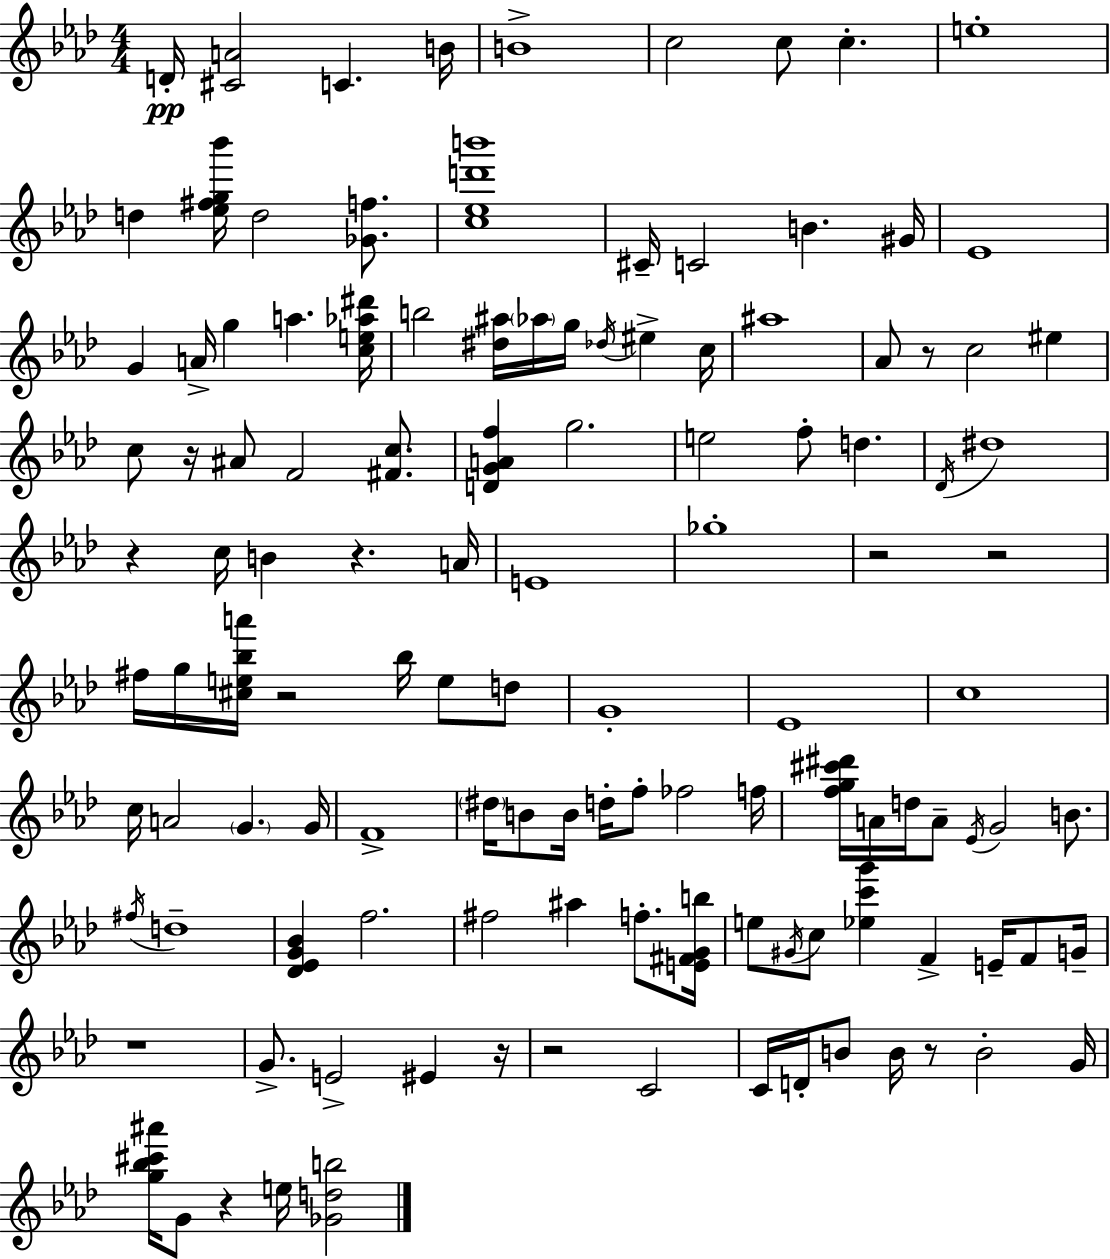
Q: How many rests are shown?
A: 12